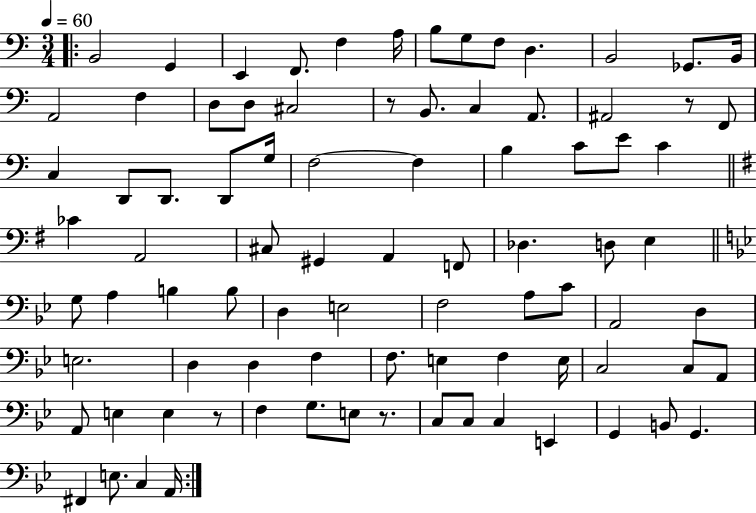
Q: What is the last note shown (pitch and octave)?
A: A2